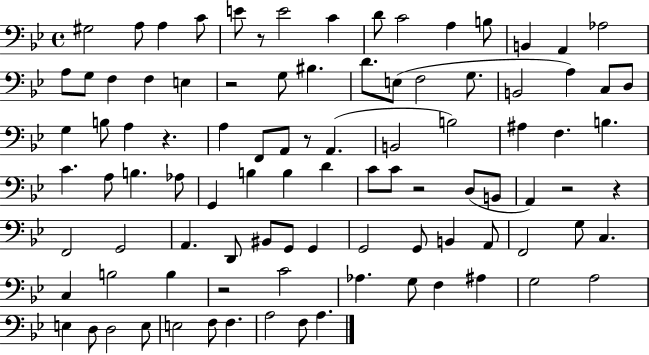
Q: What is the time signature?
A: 4/4